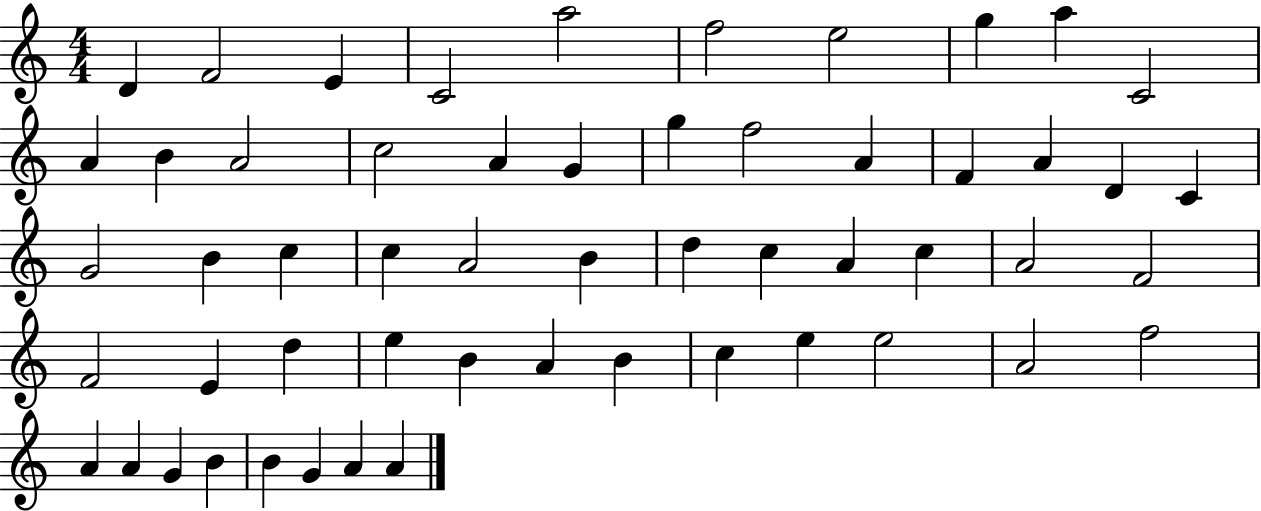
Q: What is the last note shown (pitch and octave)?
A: A4